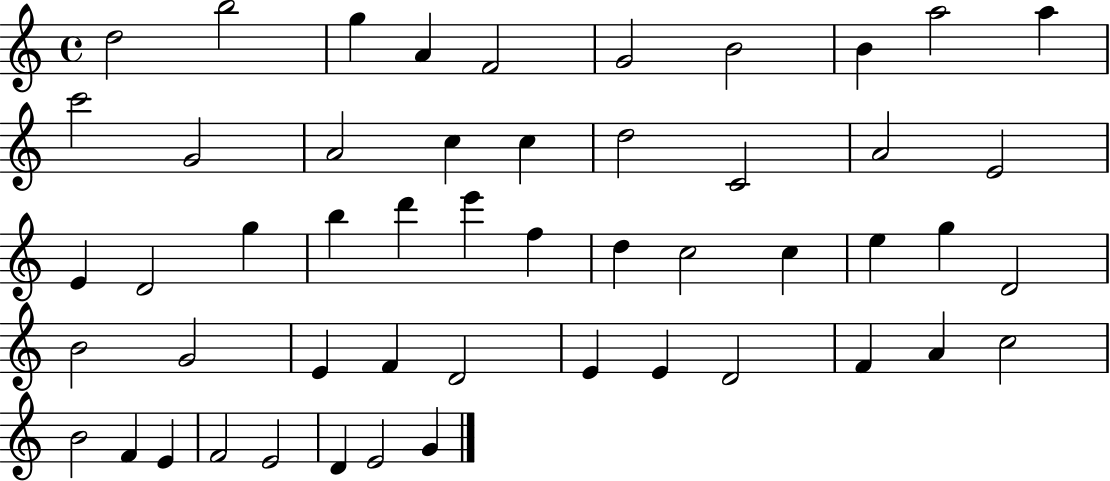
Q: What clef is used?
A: treble